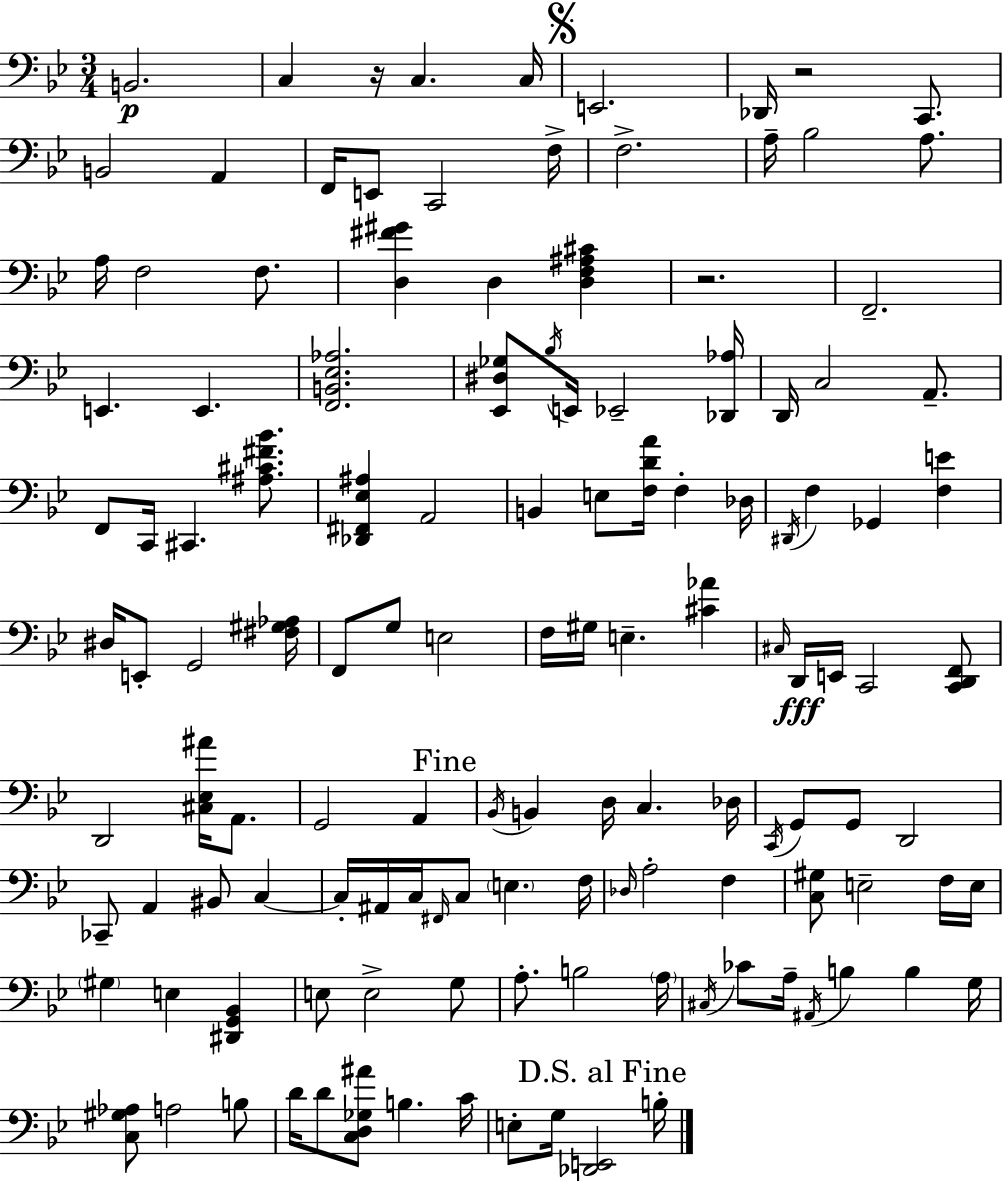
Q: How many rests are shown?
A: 3